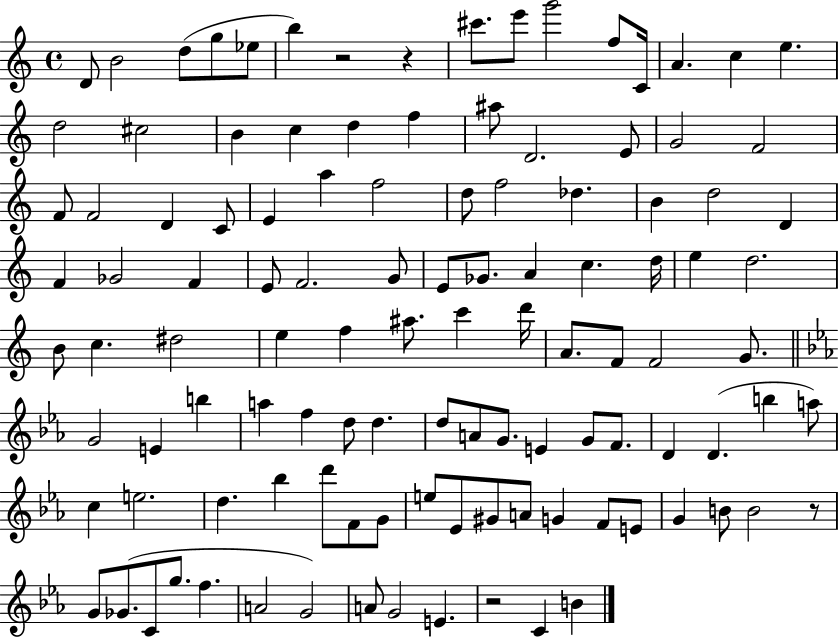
X:1
T:
M:C
L:1/8
K:C
D B4 (d g _e | b2) z4 z2 | ^c'3/2 e' g'4 f =C/2 | A3 c2 e3 |
d4 ^c4 | B2 c2 d2 f2 | ^a D6 E | G4 F4 |
F F4 D2 C | E2 a2 f4 | d f4 _d3 | B2 d4 D2 |
F2 _G4 F2 | E F6 G | E _G3/2 A2 c3 d/2 | e2 d6 |
B c3 ^d4 | e2 f2 ^a3/2 c'2 d'/2 | A3/2 F F4 G3/2 ||
K:Cm
G4 =E2 =b2 | =a2 f2 d d3 | d =A G3/2 =E2 G F3/2 | D2 (D3 =b2 =a) |
c2 =e6 | d3 b2 d' F G | =e _E ^G =A =G2 F =E | G2 =B =B4 z |
G (_G3/2 C =g3/2 f3 | =A4 G4) | =A G4 =E3 | z4 C2 =B2 |]